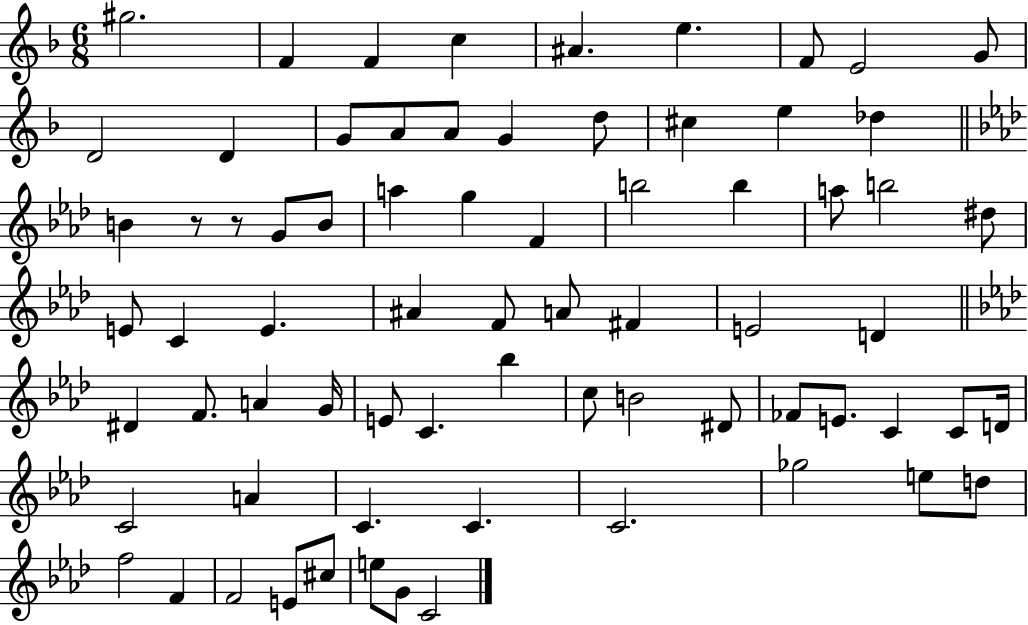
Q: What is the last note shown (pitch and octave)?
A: C4